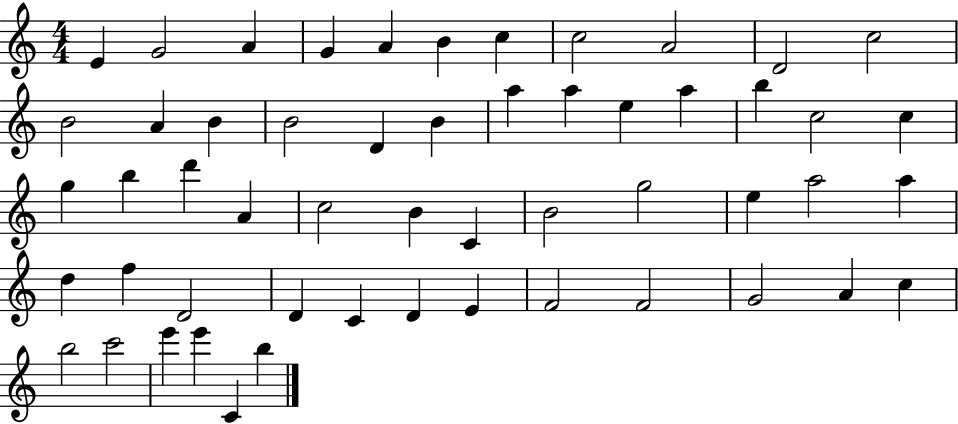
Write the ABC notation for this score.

X:1
T:
M:4/4
L:1/8
K:C
E2 G4 A2 | G2 A2 B2 c2 | c4 A4 | D4 c4 |
B4 A2 B2 | B4 D2 B2 | a2 a2 e2 a2 | b2 c4 c2 |
g2 b2 d'2 A2 | c4 B2 C2 | B4 g4 | e2 a4 a2 |
d2 f2 D4 | D2 C2 D2 E2 | F4 F4 | G4 A2 c2 |
b4 c'4 | e'2 e'2 C2 b2 |]